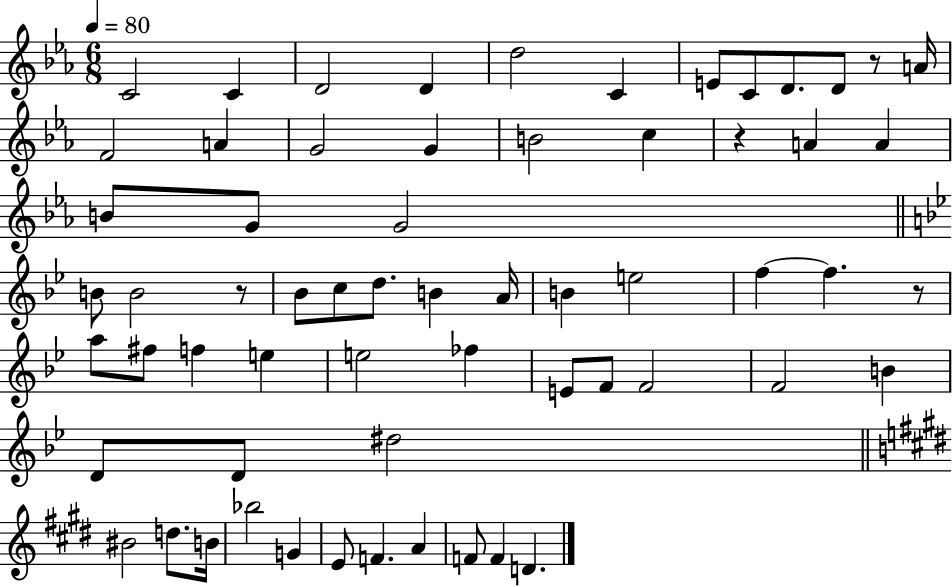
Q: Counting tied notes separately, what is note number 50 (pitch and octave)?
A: B4